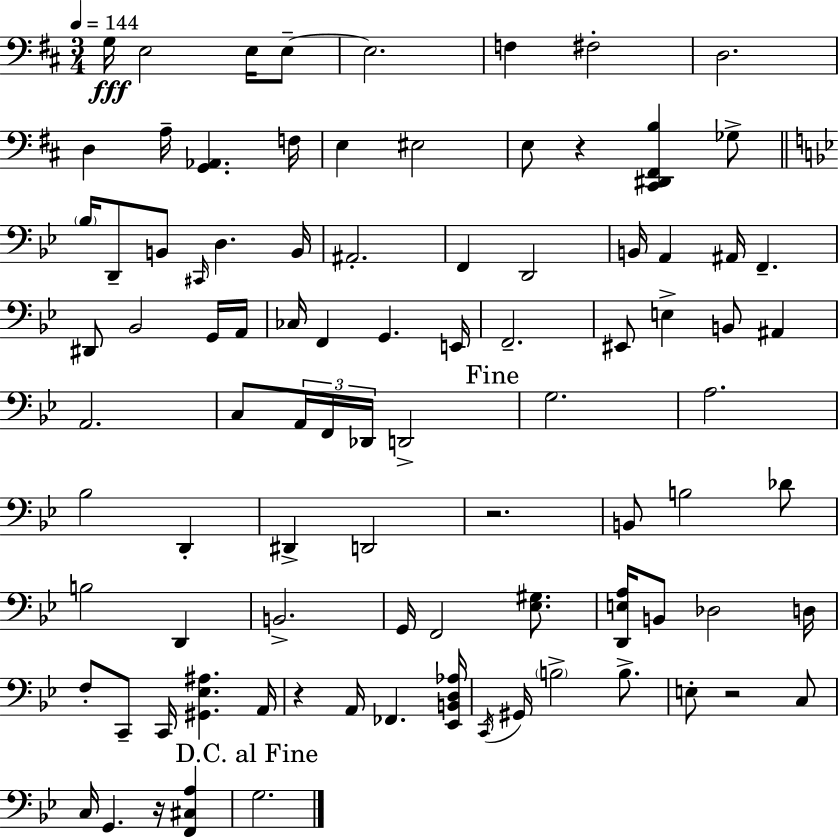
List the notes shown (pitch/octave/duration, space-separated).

G3/s E3/h E3/s E3/e E3/h. F3/q F#3/h D3/h. D3/q A3/s [G2,Ab2]/q. F3/s E3/q E#3/h E3/e R/q [C#2,D#2,F#2,B3]/q Gb3/e Bb3/s D2/e B2/e {C#2/s} D3/q. B2/s A#2/h. F2/q D2/h B2/s A2/q A#2/s F2/q. D#2/e Bb2/h G2/s A2/s Cb3/s F2/q G2/q. E2/s F2/h. E#2/e E3/q B2/e A#2/q A2/h. C3/e 3(A2/s F2/s Db2/s) D2/h G3/h. A3/h. Bb3/h D2/q D#2/q D2/h R/h. B2/e B3/h Db4/e B3/h D2/q B2/h. G2/s F2/h [Eb3,G#3]/e. [D2,E3,A3]/s B2/e Db3/h D3/s F3/e C2/e C2/s [G#2,Eb3,A#3]/q. A2/s R/q A2/s Fb2/q. [Eb2,B2,D3,Ab3]/s {C2/s} G#2/s B3/h B3/e. E3/e R/h C3/e C3/s G2/q. R/s [F2,C#3,A3]/q G3/h.